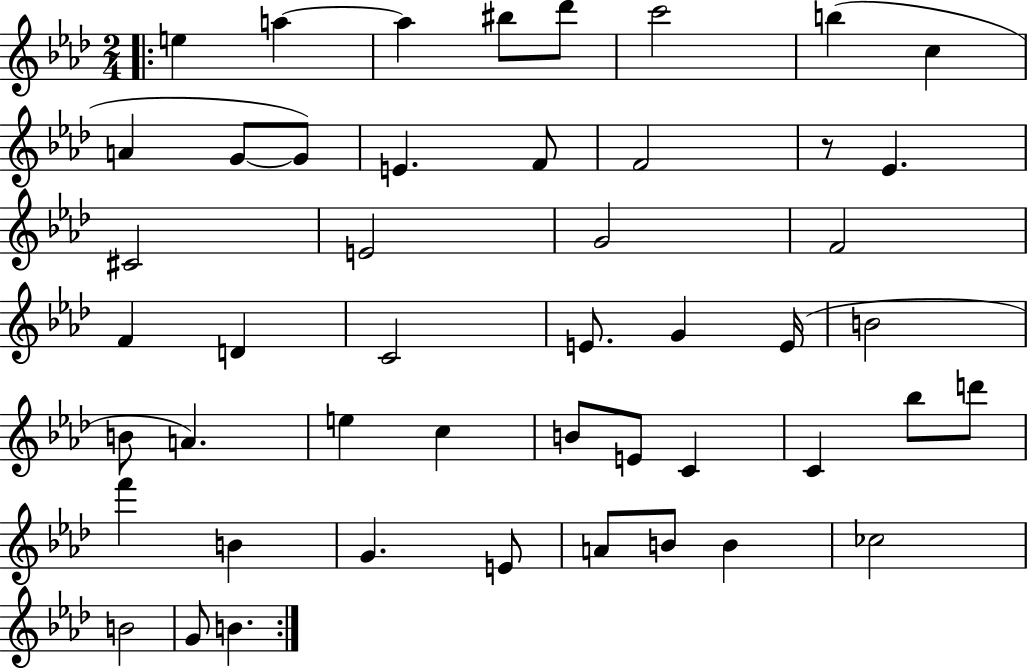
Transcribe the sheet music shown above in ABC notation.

X:1
T:
M:2/4
L:1/8
K:Ab
|: =e2 =a2- | =a2 ^b d' | c'4 | (=b2 c2 |
=A2 G- G) | =E3 F | F4 | z E3 |
^C4 | =E4 | G4 | F4 |
F2 =D2 | C4 | =E3/2 G2 (=E/2 | =B4 |
=B =A3) | =e2 c2 | =B =E C2 | C2 b =d' |
f'2 =B2 | G3 =E | =A =B =B2 | _c4 |
=B4 | G =B3 :|